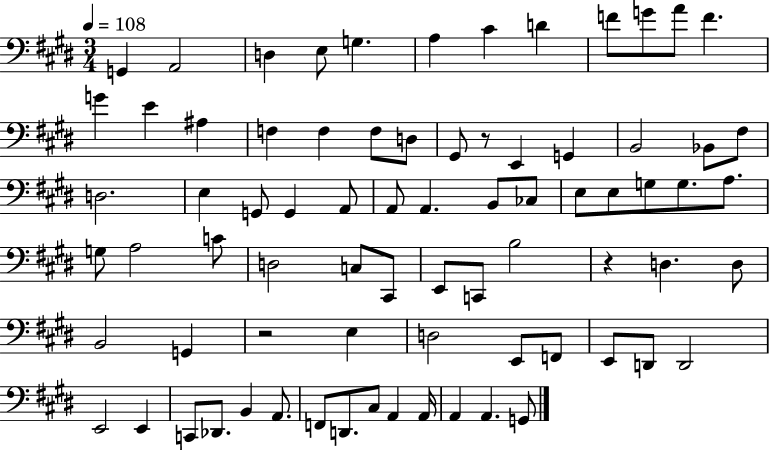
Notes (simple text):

G2/q A2/h D3/q E3/e G3/q. A3/q C#4/q D4/q F4/e G4/e A4/e F4/q. G4/q E4/q A#3/q F3/q F3/q F3/e D3/e G#2/e R/e E2/q G2/q B2/h Bb2/e F#3/e D3/h. E3/q G2/e G2/q A2/e A2/e A2/q. B2/e Cb3/e E3/e E3/e G3/e G3/e. A3/e. G3/e A3/h C4/e D3/h C3/e C#2/e E2/e C2/e B3/h R/q D3/q. D3/e B2/h G2/q R/h E3/q D3/h E2/e F2/e E2/e D2/e D2/h E2/h E2/q C2/e Db2/e. B2/q A2/e. F2/e D2/e. C#3/e A2/q A2/s A2/q A2/q. G2/e